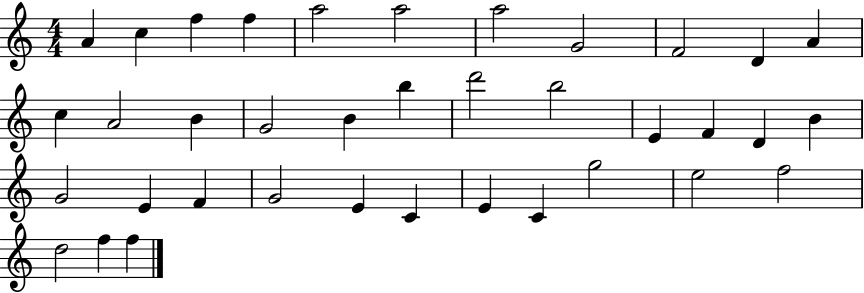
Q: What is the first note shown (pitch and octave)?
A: A4